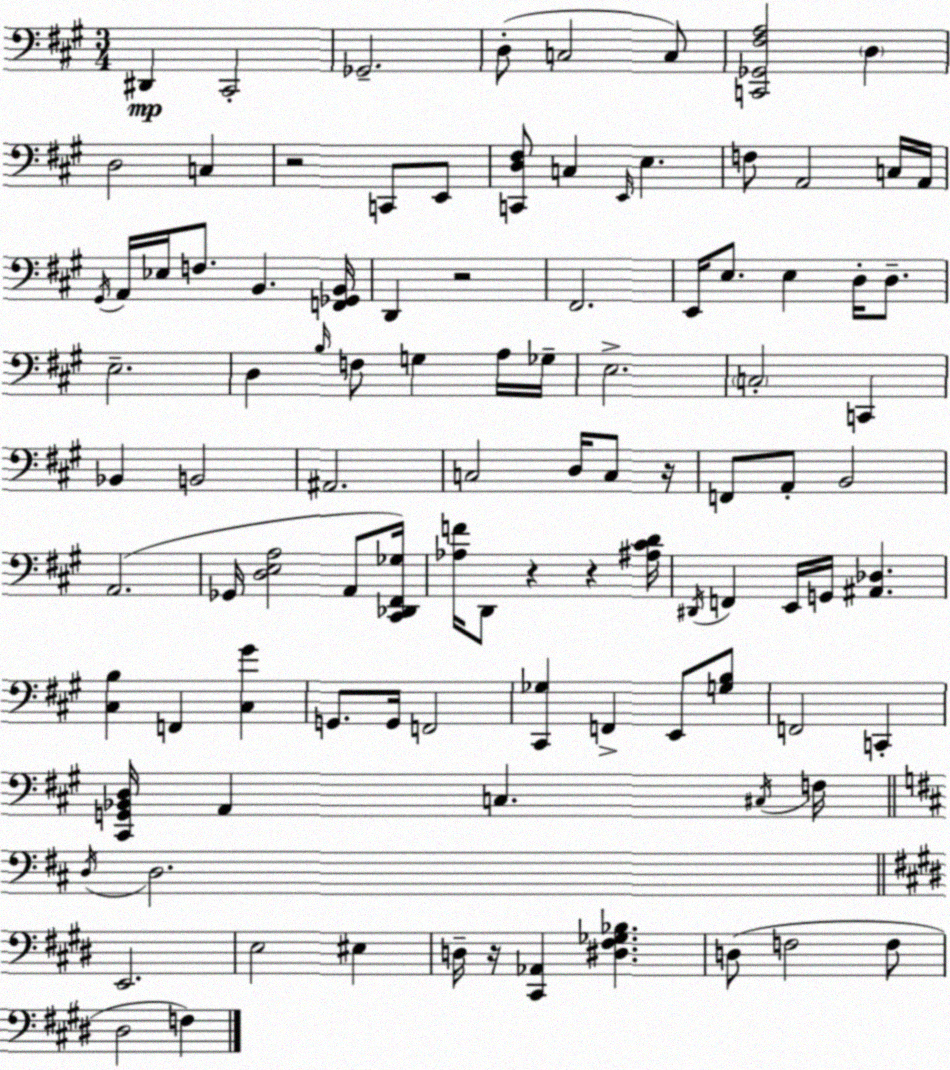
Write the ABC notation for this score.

X:1
T:
M:3/4
L:1/8
K:A clef=bass
!mp!^D,,2 .C,,4 | !tenuto!_G,,6 | (.D, =C,4 =C,) | [=C,,_G,,F,A,]4 D,2 |
D,4 =C,2 | z4 =C,, E,, | [=C,,D,F,] =C,2 {E,,/2} E,3 | =F, A,,4 =C,/2 A,,/2 |
{/G,,/2} A,,/2 _E,/2 =F,3/2 B,,3 [=F,,_G,,B,,]/2 | D,,2 z4 | F,,6 | E,,/2 E,3/2 E,2 .D,/2 !tenuto!D,3/2 |
!tenuto!E,6 | D,2 {B,/2} =F, =G,2 A,/2 !tenuto!_G,/2 | !accent!E,6 | .=C,4 =C,,2 |
_B,,2 =B,,4 | ^A,,6 | =C,4 D,/2 =C, z/2 | =F,, .A,, B,,4 |
(A,,6 | _G,,/2 [D,E,A,]4 A,, [C,,_D,,F,,_G,]/2) | [_A,=F]/2 D,, z2 z2 [^A,CD]/2 | {/^D,,/2} =F,,2 E,,/2 =G,,/2 [^A,,_D,]3 |
[C,B,]2 =F,,2 [C,G]2 | =G,,3/2 =G,,/2 =F,,4 | [C,,_G,]2 !accent!=F,,2 E,, [=G,B,] | =F,,4 .=C,,2 |
[C,,=G,,_B,,D,]/2 A,,2 =C,3 {/^C,/2} =F,/2 ||
K:Bm clef=bass
{/D,/2} D,6 ||
K:E clef=bass
E,,6 | E,4 ^E,2 | !tenuto!=D,/2 z/2 [C,,_A,,]2 [^D,F,_G,_B,]3 | (=D, =F,4 =F, |
D,4 =F,2) |]